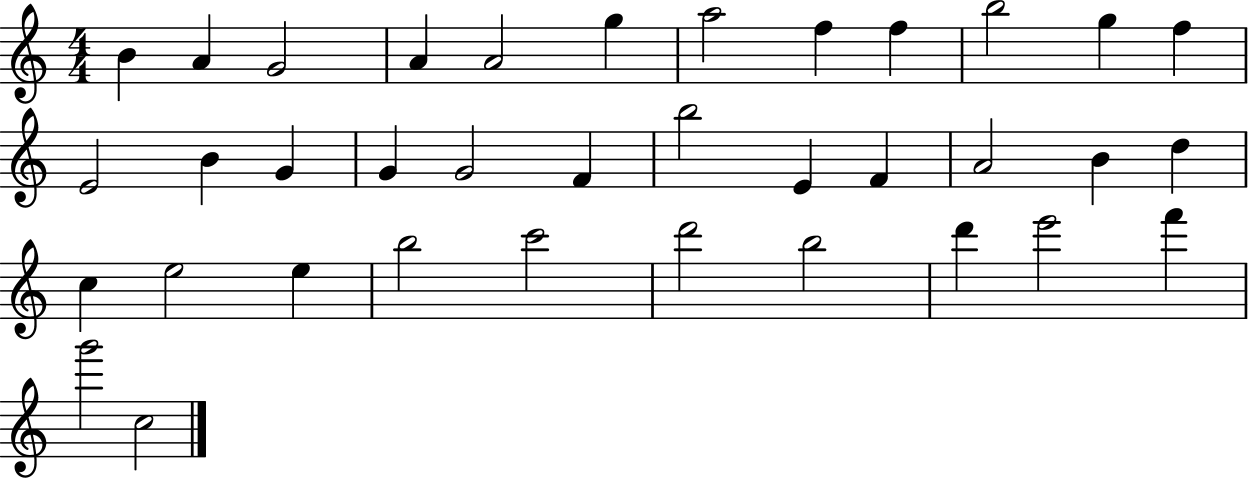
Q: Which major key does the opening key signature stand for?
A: C major